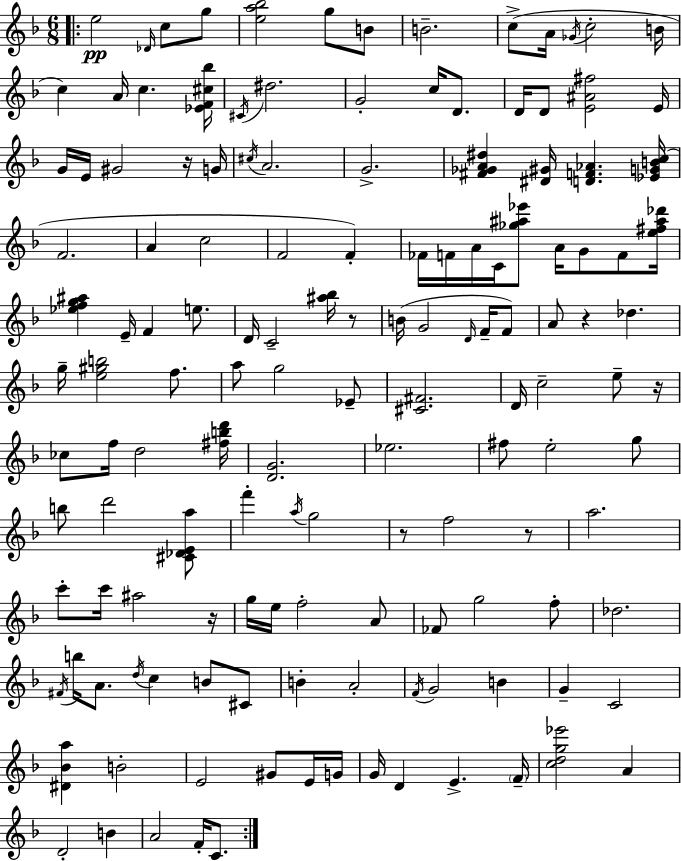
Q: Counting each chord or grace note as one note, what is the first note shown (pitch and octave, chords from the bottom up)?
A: E5